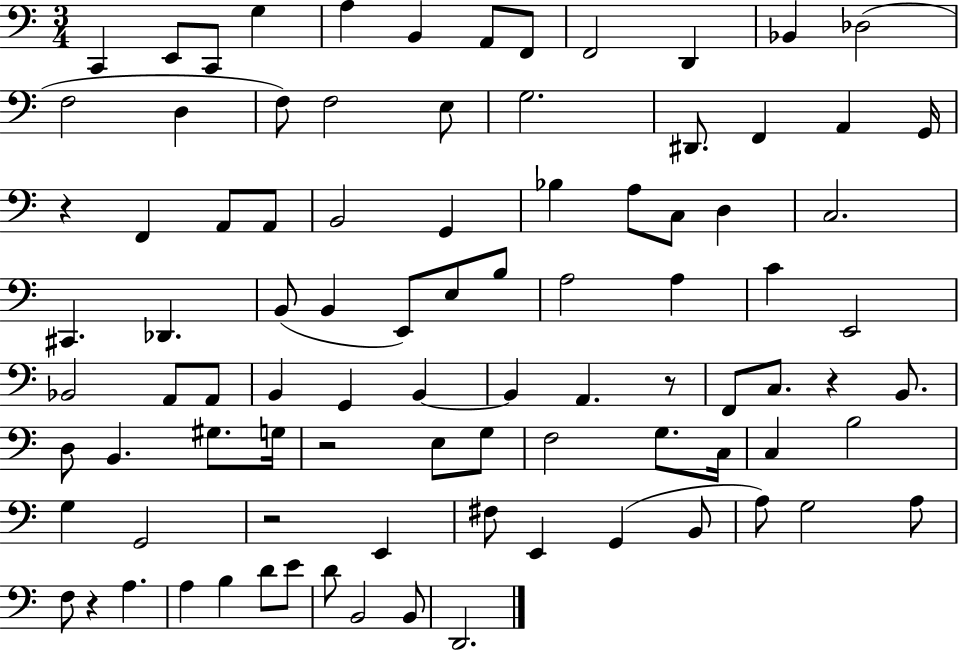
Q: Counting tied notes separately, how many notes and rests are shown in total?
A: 91